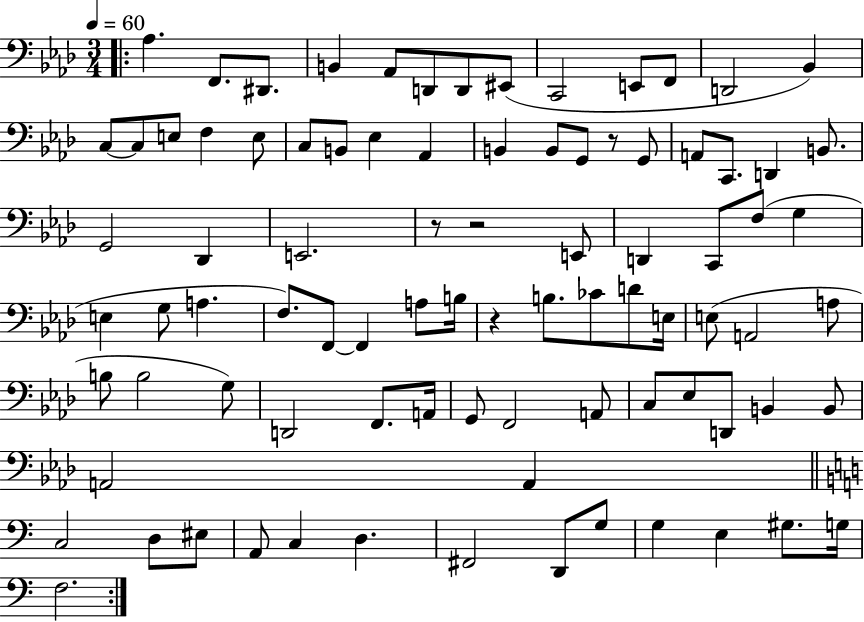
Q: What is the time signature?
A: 3/4